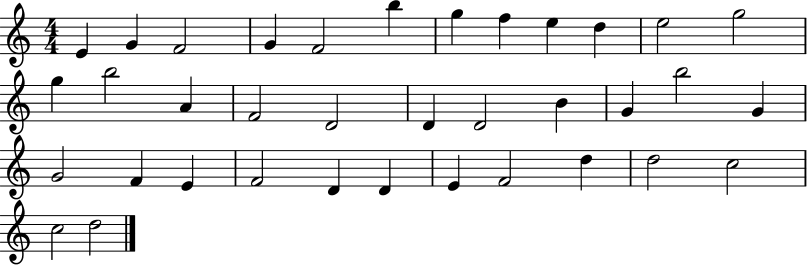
X:1
T:
M:4/4
L:1/8
K:C
E2 G2 F4 | G2 F4 b2 | g2 f2 e2 d2 | e4 g4 |
g2 b4 A2 | F4 D4 | D2 D4 B2 | G2 b4 G2 |
G4 F2 E2 | F4 D2 D2 | E2 F4 d2 | d4 c4 |
c4 d4 |]